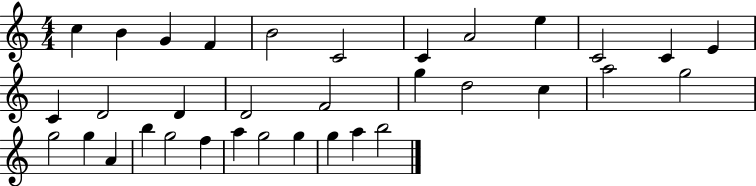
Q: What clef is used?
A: treble